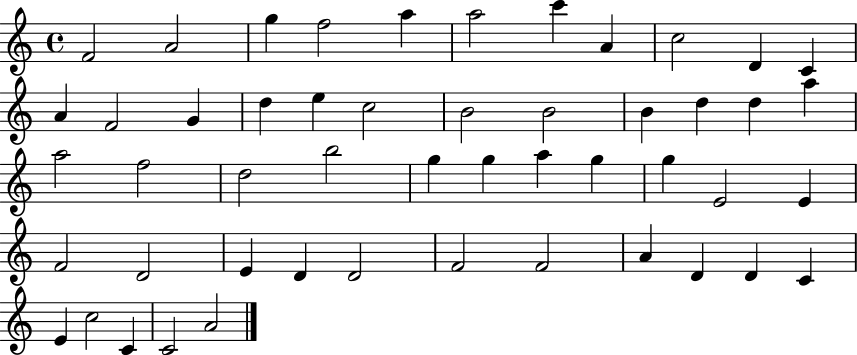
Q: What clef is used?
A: treble